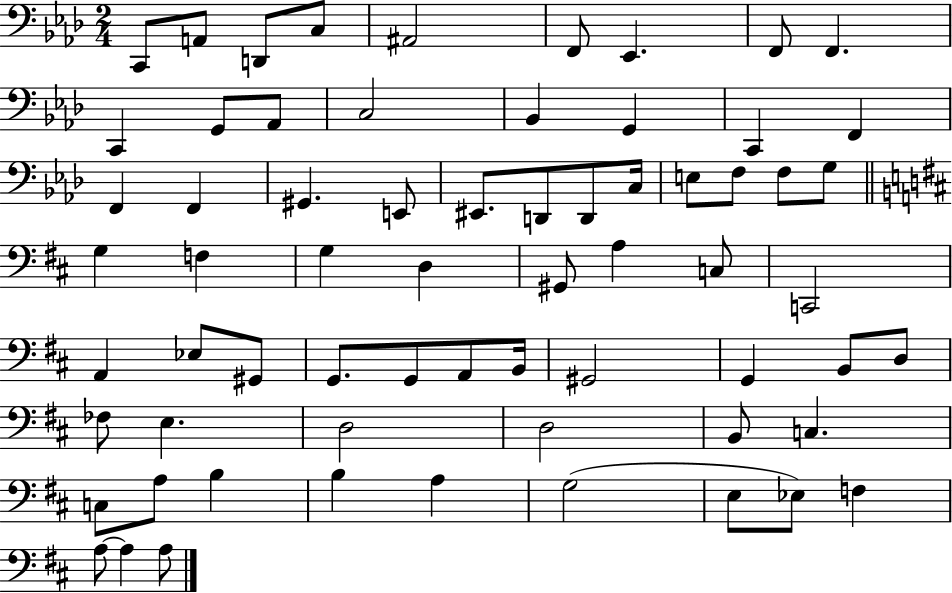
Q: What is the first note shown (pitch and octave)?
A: C2